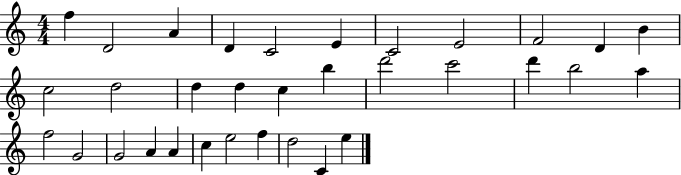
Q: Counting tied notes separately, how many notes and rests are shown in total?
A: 33